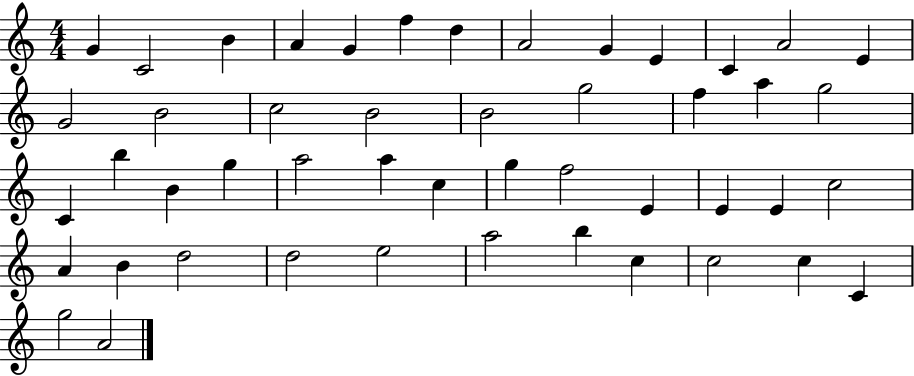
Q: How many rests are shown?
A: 0